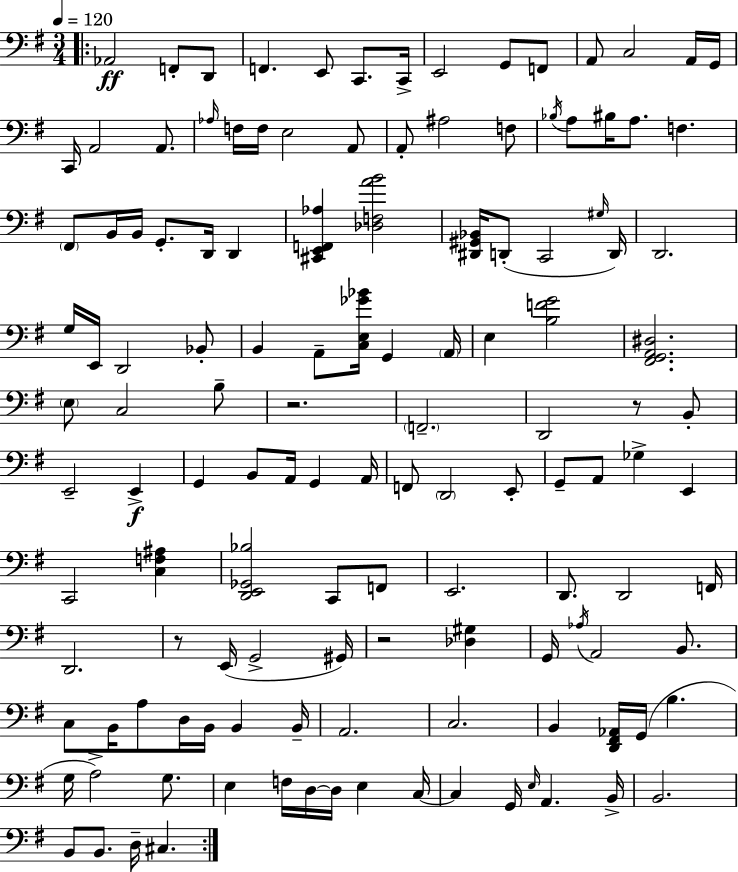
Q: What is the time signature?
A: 3/4